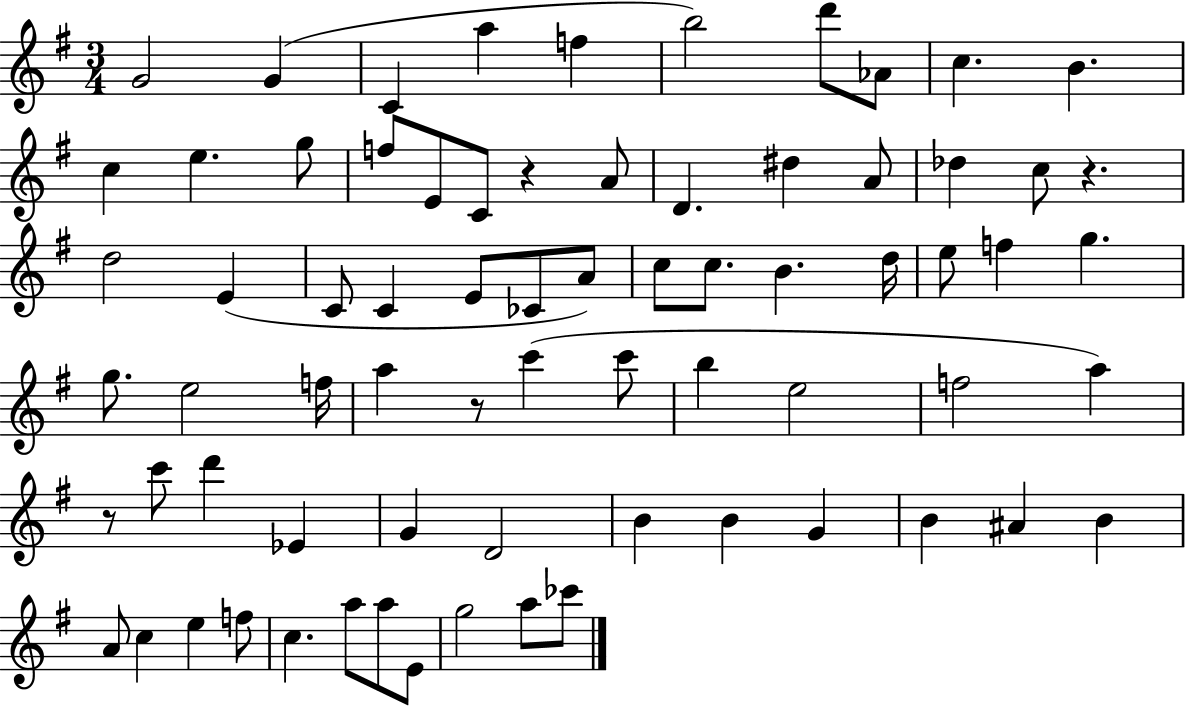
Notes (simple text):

G4/h G4/q C4/q A5/q F5/q B5/h D6/e Ab4/e C5/q. B4/q. C5/q E5/q. G5/e F5/e E4/e C4/e R/q A4/e D4/q. D#5/q A4/e Db5/q C5/e R/q. D5/h E4/q C4/e C4/q E4/e Cb4/e A4/e C5/e C5/e. B4/q. D5/s E5/e F5/q G5/q. G5/e. E5/h F5/s A5/q R/e C6/q C6/e B5/q E5/h F5/h A5/q R/e C6/e D6/q Eb4/q G4/q D4/h B4/q B4/q G4/q B4/q A#4/q B4/q A4/e C5/q E5/q F5/e C5/q. A5/e A5/e E4/e G5/h A5/e Cb6/e